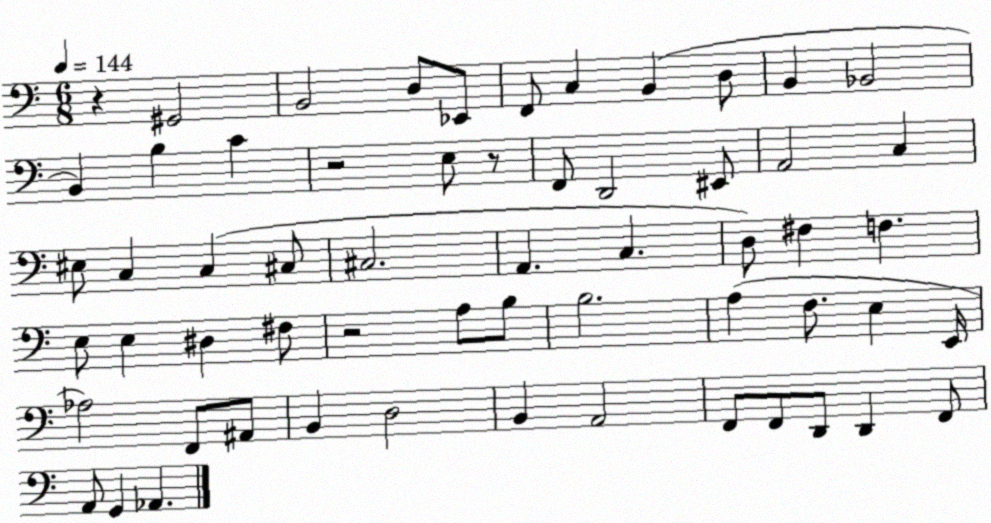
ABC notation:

X:1
T:
M:6/8
L:1/8
Q:1/4=144
K:C clef=bass
z2 ^G,,4 | B,,4 D, _E,, | F,, C,2 (B,,2 D, | B,,2 _B,,4 |
B,,2) B,2 C2 | z4 E, z | F,, D,,4 ^E,, | A,,4 C,2 |
^E, C,2 (C,2 ^C, | ^C,6 | A,,3 C,3 | D,) ^F,2 =F,3 |
E, E,2 ^D,2 ^F, | z4 A, B, | B,6 | (A,2 F,3/2 E,2 E,,/2 |
_A,4) F,, ^A,, | B,,2 D,4 | B,,2 A,,4 | F,, F,, D,, D,,2 F,, |
A,, G,,2 _A,,3 |]